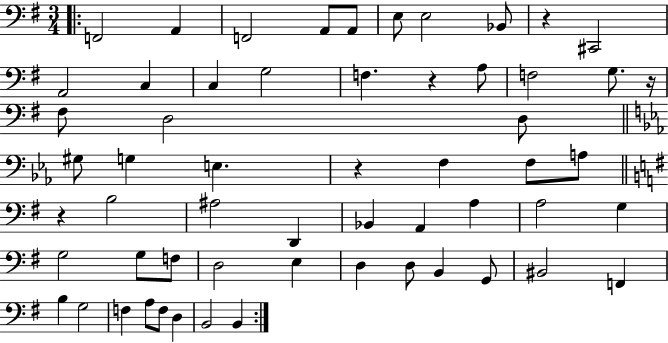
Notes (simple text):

F2/h A2/q F2/h A2/e A2/e E3/e E3/h Bb2/e R/q C#2/h A2/h C3/q C3/q G3/h F3/q. R/q A3/e F3/h G3/e. R/s F#3/e D3/h D3/e G#3/e G3/q E3/q. R/q F3/q F3/e A3/e R/q B3/h A#3/h D2/q Bb2/q A2/q A3/q A3/h G3/q G3/h G3/e F3/e D3/h E3/q D3/q D3/e B2/q G2/e B#2/h F2/q B3/q G3/h F3/q A3/e F3/e D3/q B2/h B2/q